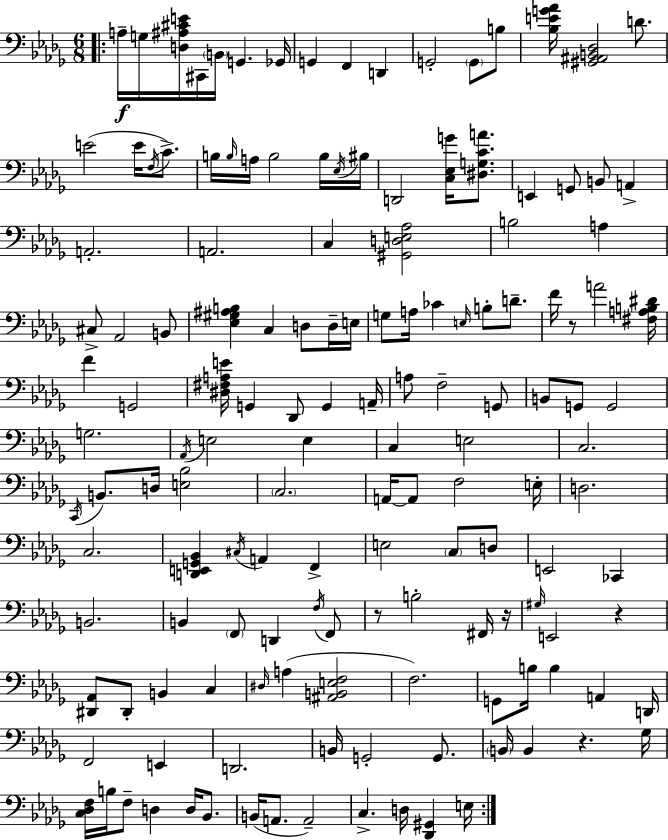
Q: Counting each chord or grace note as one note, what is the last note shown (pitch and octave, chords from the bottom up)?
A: E3